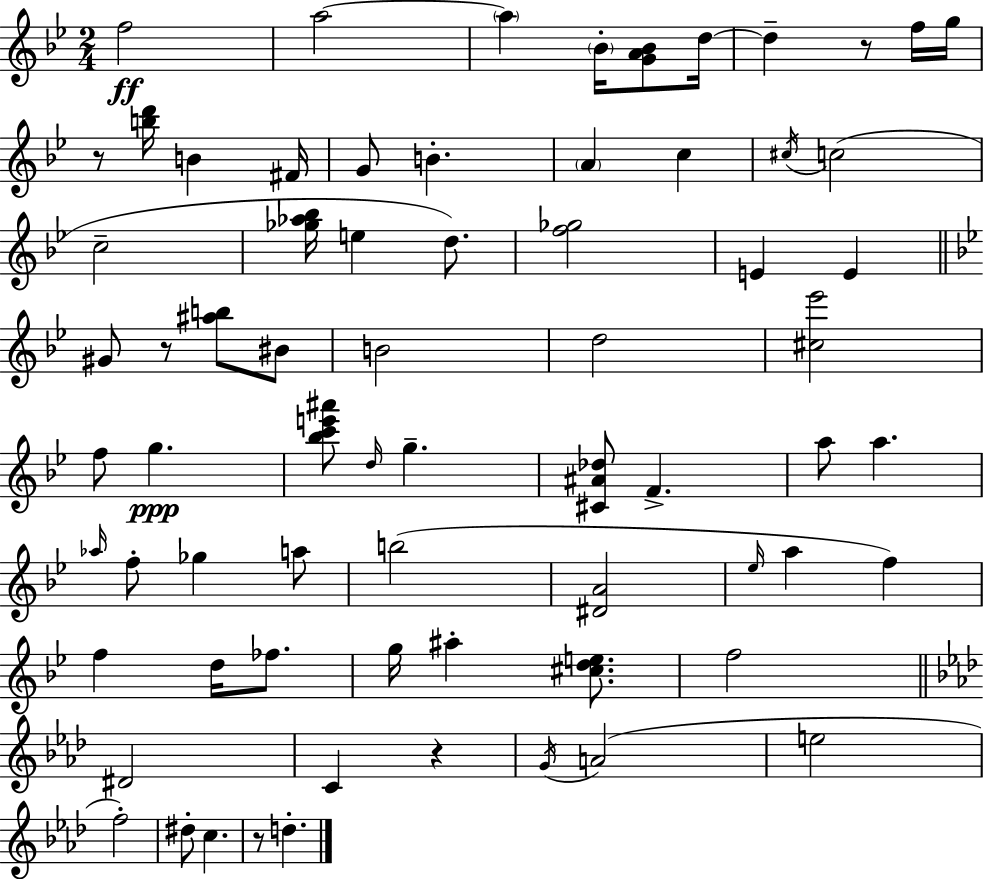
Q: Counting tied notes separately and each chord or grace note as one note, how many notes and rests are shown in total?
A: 70